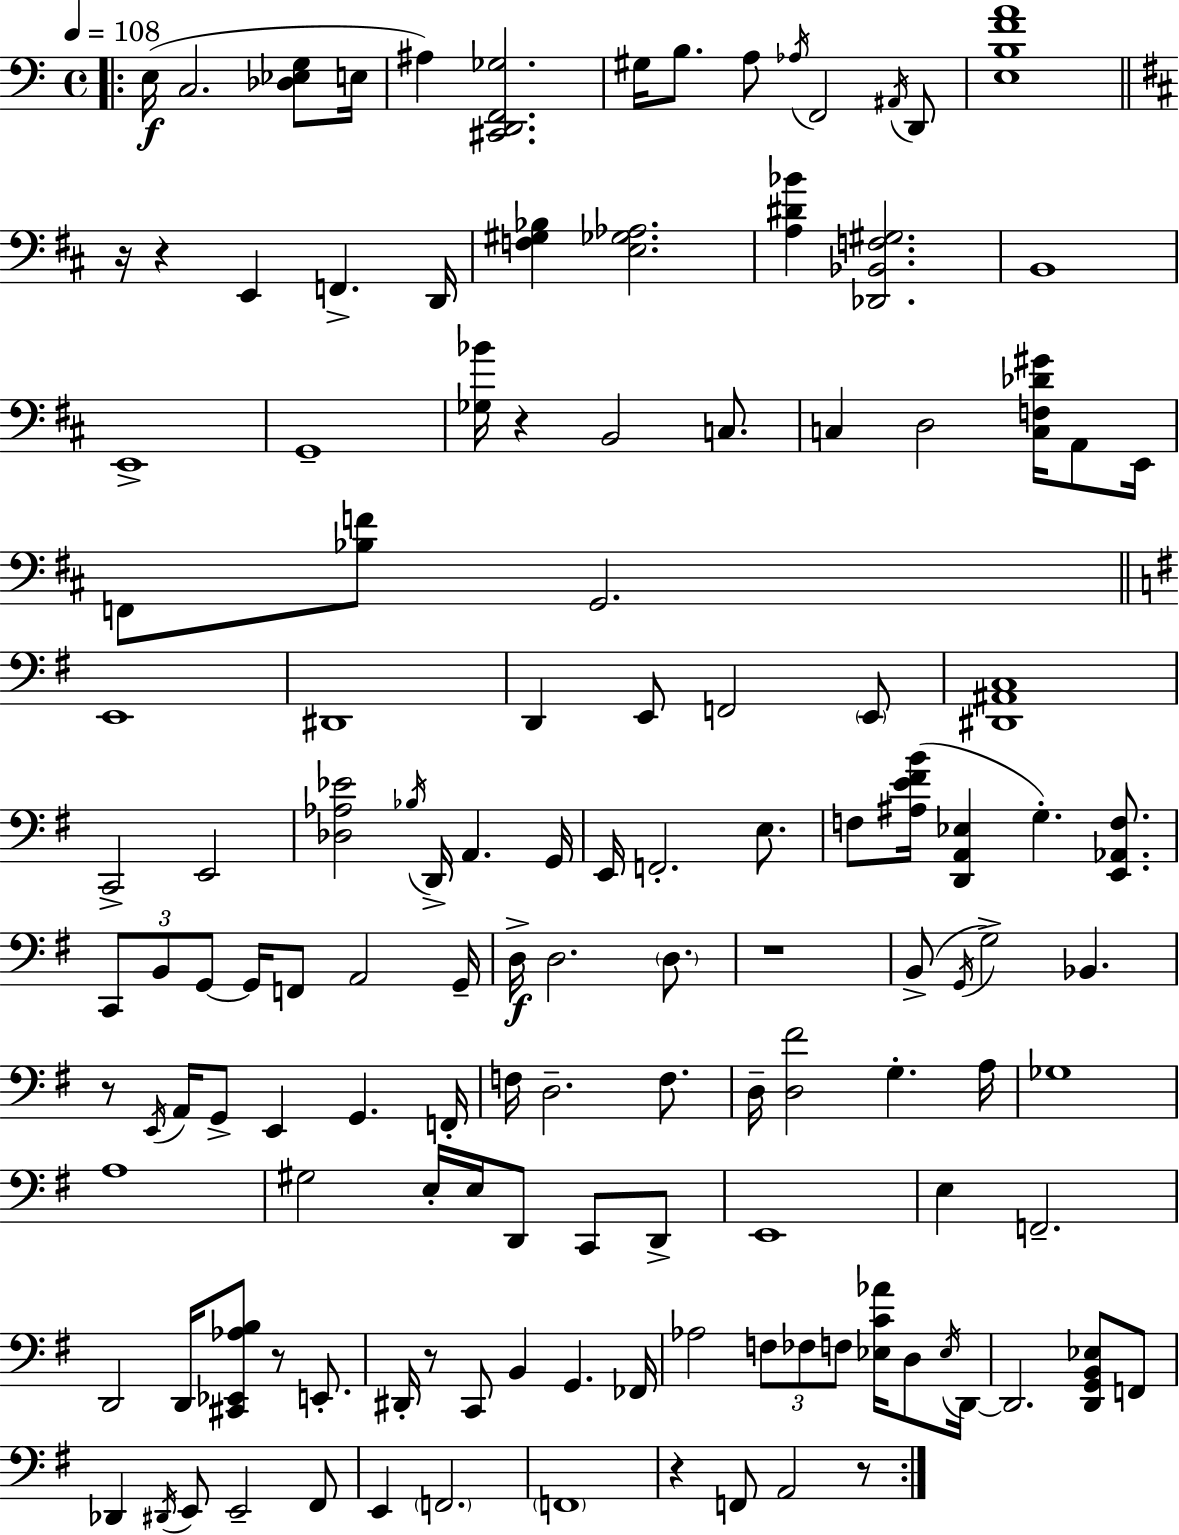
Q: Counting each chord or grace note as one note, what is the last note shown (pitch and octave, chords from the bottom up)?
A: A2